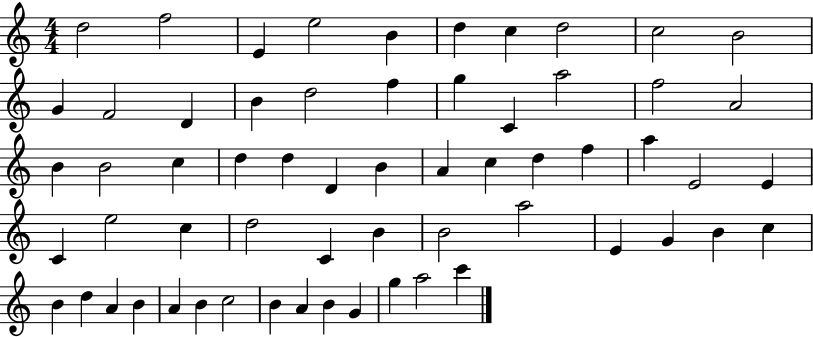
D5/h F5/h E4/q E5/h B4/q D5/q C5/q D5/h C5/h B4/h G4/q F4/h D4/q B4/q D5/h F5/q G5/q C4/q A5/h F5/h A4/h B4/q B4/h C5/q D5/q D5/q D4/q B4/q A4/q C5/q D5/q F5/q A5/q E4/h E4/q C4/q E5/h C5/q D5/h C4/q B4/q B4/h A5/h E4/q G4/q B4/q C5/q B4/q D5/q A4/q B4/q A4/q B4/q C5/h B4/q A4/q B4/q G4/q G5/q A5/h C6/q